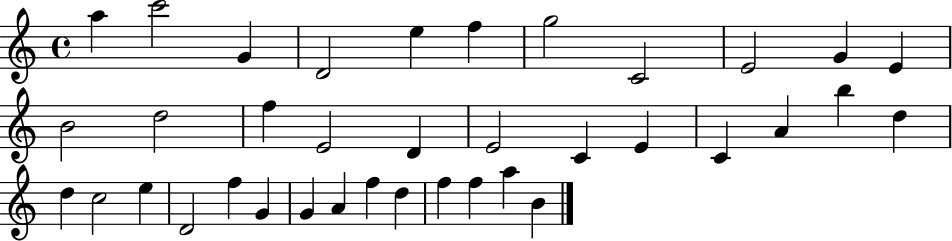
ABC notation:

X:1
T:
M:C
L:1/8
K:C
a2 c'4 G2 | D4 e2 f2 | g4 C4 | E4 G2 E2 |
B4 d4 | f2 E4 D2 | E4 C2 E2 | C2 A2 b2 d2 |
d2 c4 e2 | D4 f2 G2 | G2 A2 f2 d2 | f2 f2 a2 B2 |]